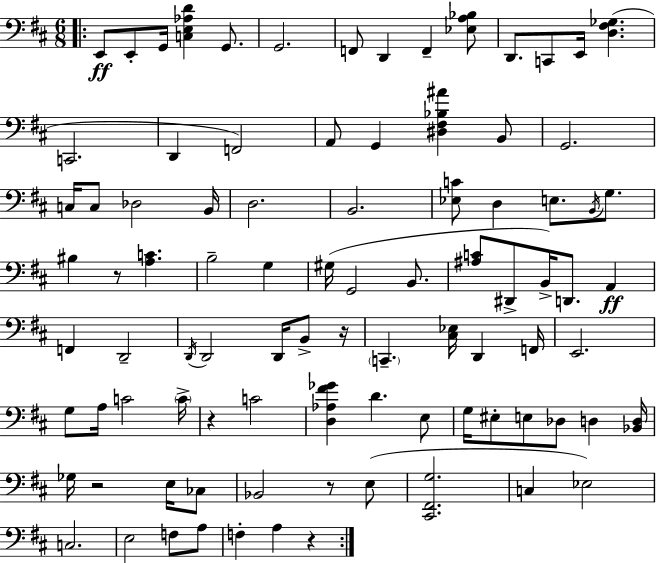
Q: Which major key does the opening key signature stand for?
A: D major